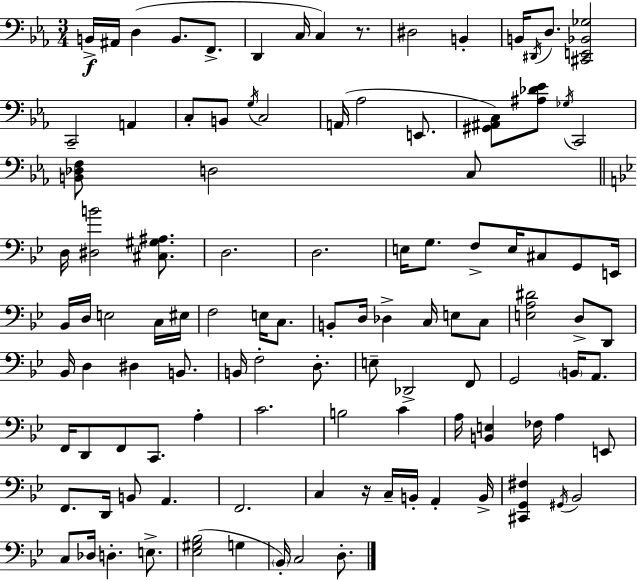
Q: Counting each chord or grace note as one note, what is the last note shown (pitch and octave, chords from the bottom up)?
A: D3